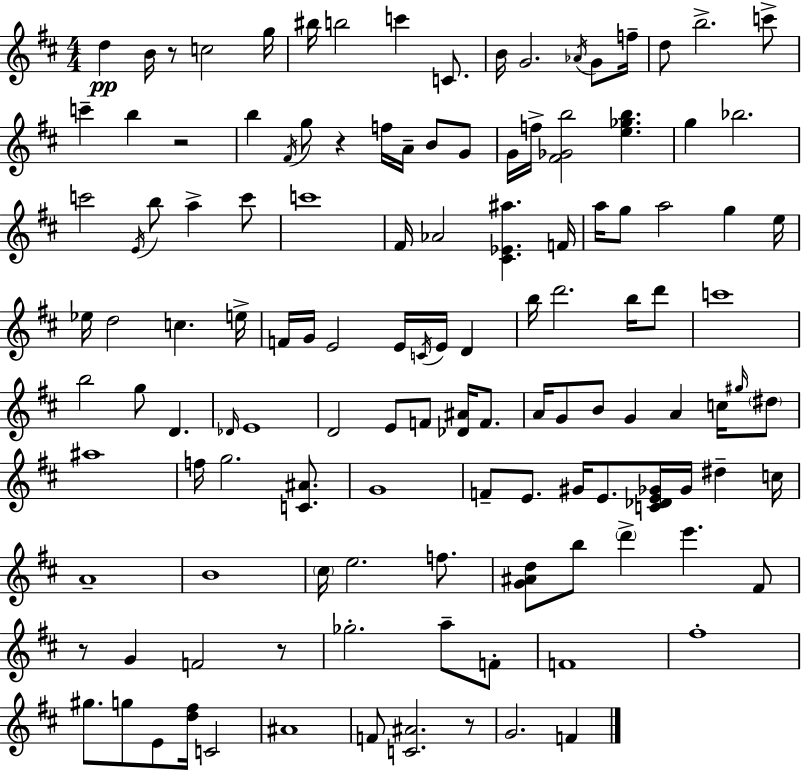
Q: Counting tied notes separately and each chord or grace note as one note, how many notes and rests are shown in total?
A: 126